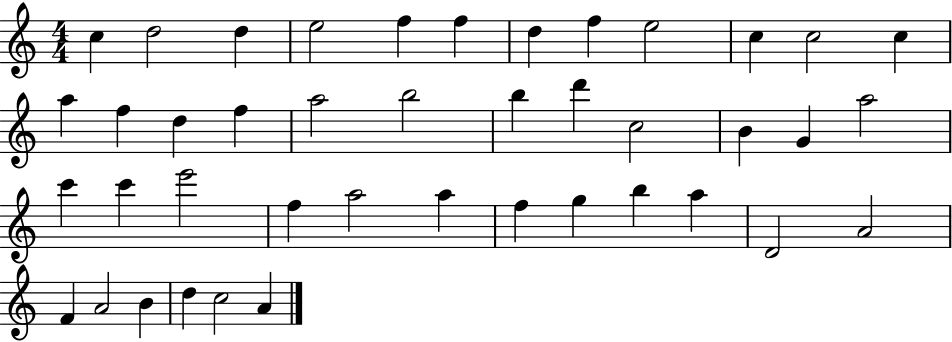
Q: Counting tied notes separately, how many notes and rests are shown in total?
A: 42